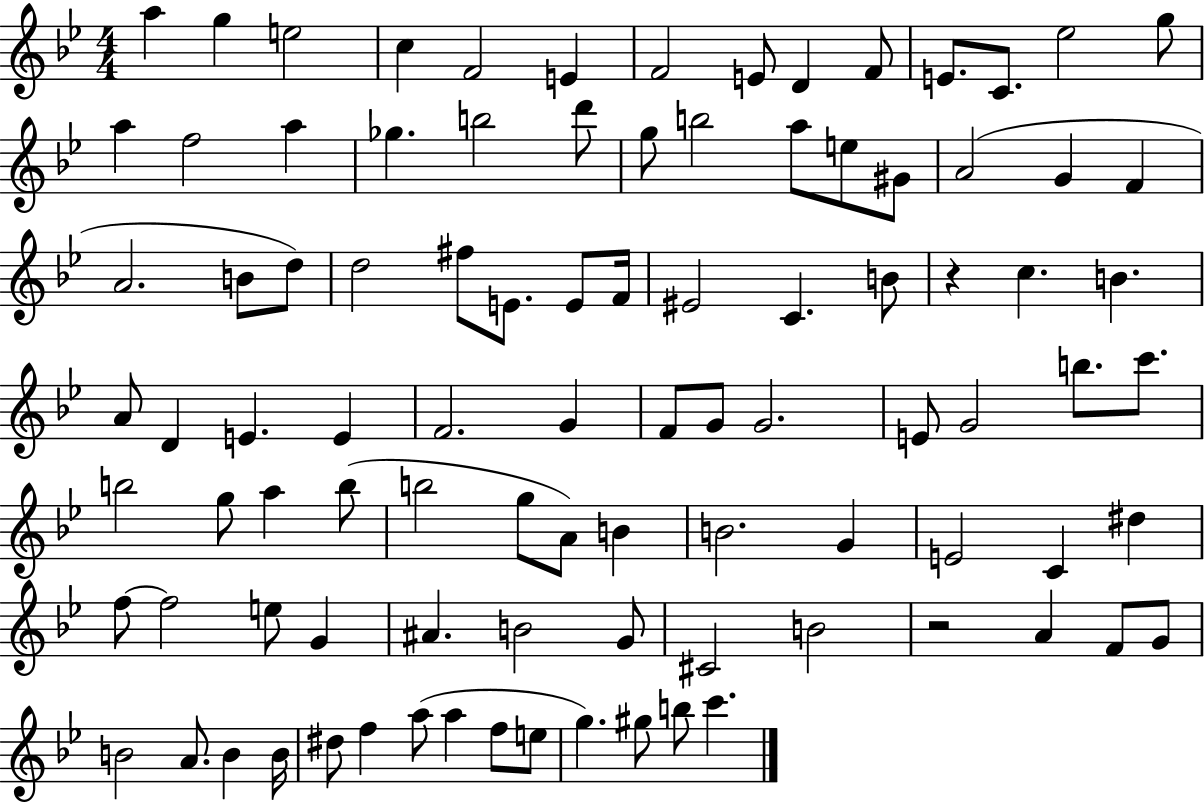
A5/q G5/q E5/h C5/q F4/h E4/q F4/h E4/e D4/q F4/e E4/e. C4/e. Eb5/h G5/e A5/q F5/h A5/q Gb5/q. B5/h D6/e G5/e B5/h A5/e E5/e G#4/e A4/h G4/q F4/q A4/h. B4/e D5/e D5/h F#5/e E4/e. E4/e F4/s E#4/h C4/q. B4/e R/q C5/q. B4/q. A4/e D4/q E4/q. E4/q F4/h. G4/q F4/e G4/e G4/h. E4/e G4/h B5/e. C6/e. B5/h G5/e A5/q B5/e B5/h G5/e A4/e B4/q B4/h. G4/q E4/h C4/q D#5/q F5/e F5/h E5/e G4/q A#4/q. B4/h G4/e C#4/h B4/h R/h A4/q F4/e G4/e B4/h A4/e. B4/q B4/s D#5/e F5/q A5/e A5/q F5/e E5/e G5/q. G#5/e B5/e C6/q.